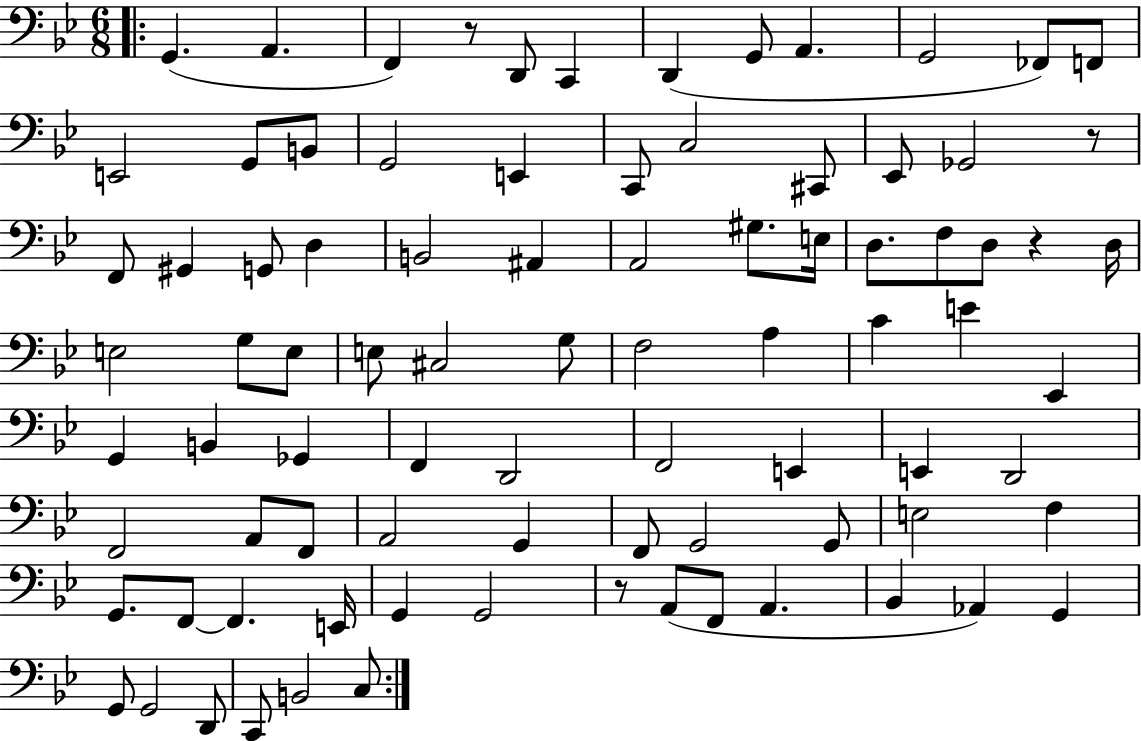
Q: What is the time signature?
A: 6/8